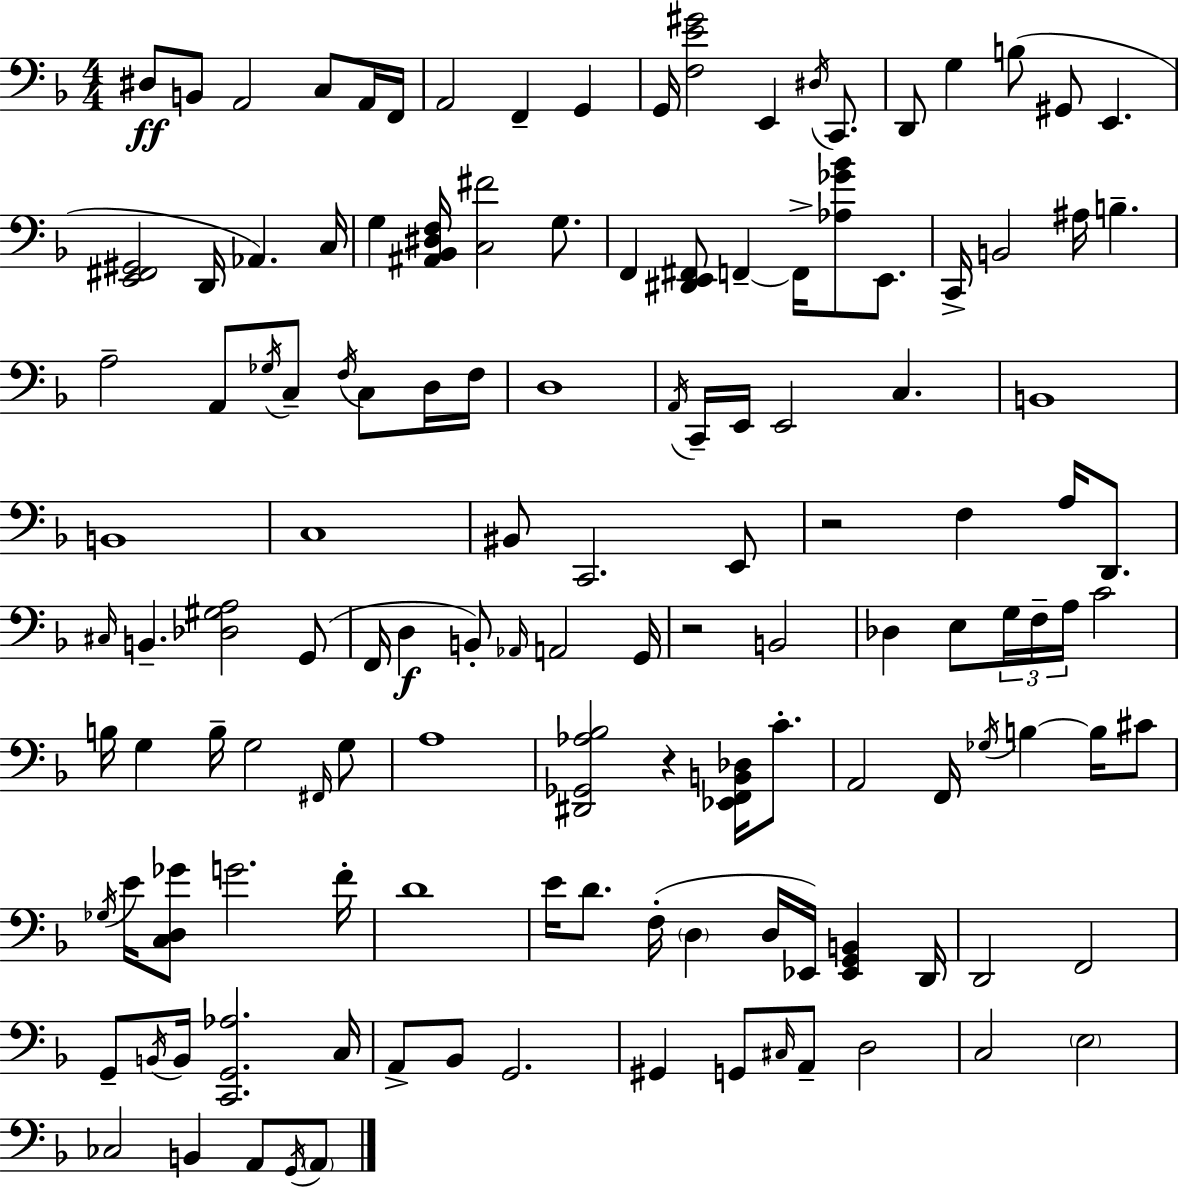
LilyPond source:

{
  \clef bass
  \numericTimeSignature
  \time 4/4
  \key f \major
  dis8\ff b,8 a,2 c8 a,16 f,16 | a,2 f,4-- g,4 | g,16 <f e' gis'>2 e,4 \acciaccatura { dis16 } c,8. | d,8 g4 b8( gis,8 e,4. | \break <e, fis, gis,>2 d,16 aes,4.) c16 | g4 <ais, bes, dis f>16 <c fis'>2 g8. | f,4 <dis, e, fis,>8 f,4--~ f,16-> <aes ges' bes'>8 e,8. | c,16-> b,2 ais16 b4.-- | \break a2-- a,8 \acciaccatura { ges16 } c8-- \acciaccatura { f16 } c8 d16 f16 | d1 | \acciaccatura { a,16 } c,16-- e,16 e,2 c4. | b,1 | \break b,1 | c1 | bis,8 c,2. e,8 | r2 f4 a16 d,8. | \break \grace { cis16 } b,4.-- <des gis a>2 g,8( | f,16 d4\f b,8-.) \grace { aes,16 } a,2 g,16 | r2 b,2 | des4 e8 \tuplet 3/2 { g16 f16-- a16 } c'2 | \break b16 g4 b16-- g2 \grace { fis,16 } g8 | a1 | <dis, ges, aes bes>2 r4 <ees, f, b, des>16 c'8.-. | a,2 f,16 \acciaccatura { ges16 } b4~ b16 cis'8 | \break \acciaccatura { ges16 } e'16 <c d ges'>8 g'2. f'16-. | d'1 | e'16 d'8. f16-.( \parenthesize d4 d16 ees,16) <ees, g, b,>4 d,16 | d,2 f,2 | \break g,8-- \acciaccatura { b,16 } b,16 <c, g, aes>2. c16 | a,8-> bes,8 g,2. | gis,4 g,8 \grace { cis16 } a,8-- d2 | c2 \parenthesize e2 | \break ces2 b,4 a,8 \acciaccatura { g,16 } \parenthesize a,8 | \bar "|."
}